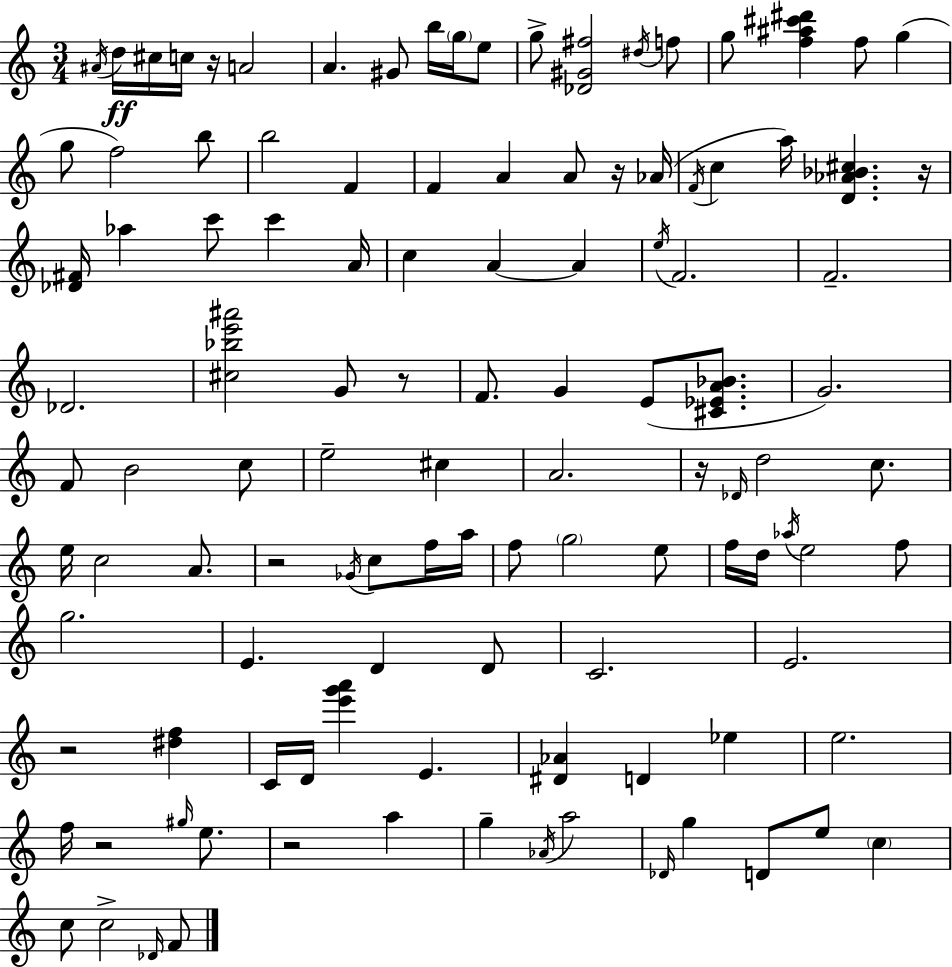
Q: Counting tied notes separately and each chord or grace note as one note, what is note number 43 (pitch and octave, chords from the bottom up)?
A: Db4